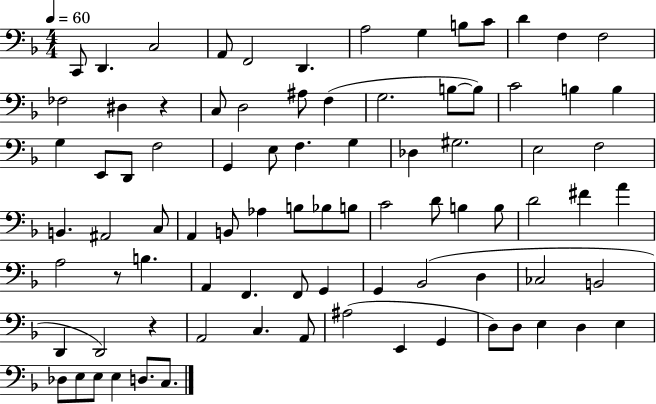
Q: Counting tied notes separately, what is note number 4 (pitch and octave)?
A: A2